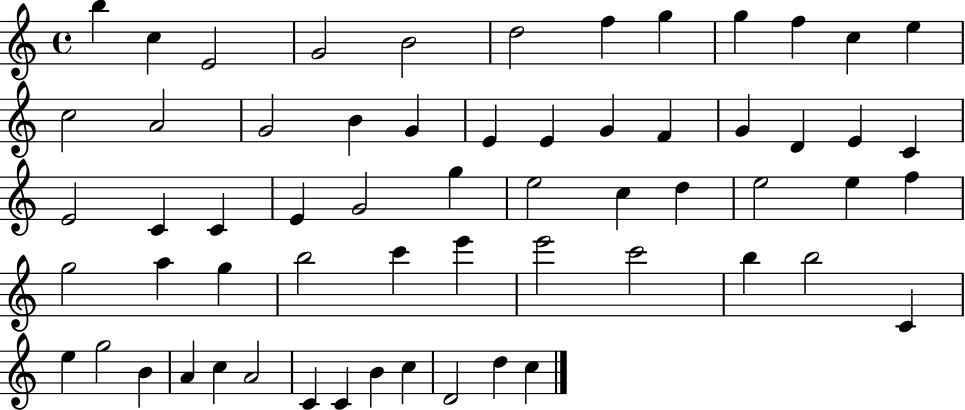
X:1
T:
M:C
L:1/8
K:C
b2 c2 E4 | G4 B4 | d4 f2 g2 | g2 f2 c2 e2 |
c4 A4 | G4 B2 G2 | E2 E2 G2 F2 | G2 D2 E2 C2 |
E4 C2 C2 | E2 G4 g2 | e4 c2 d2 | e4 e2 f2 |
g4 a2 g2 | b4 c'2 e'2 | e'4 c'4 | b2 b4 C2 |
e2 g4 B2 | A2 c2 A4 | C2 C2 B2 c2 | D4 d2 c2 |]